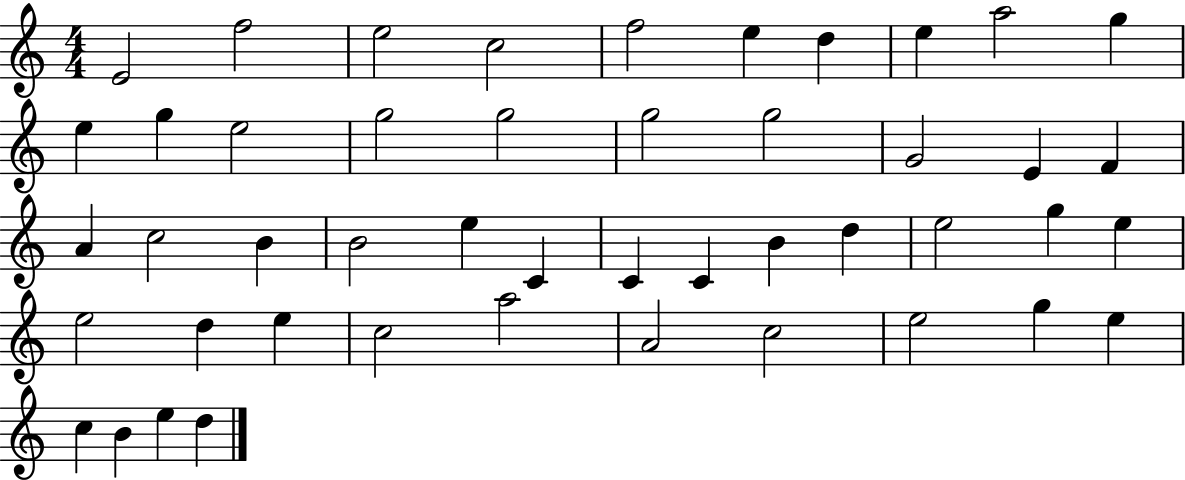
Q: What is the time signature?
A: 4/4